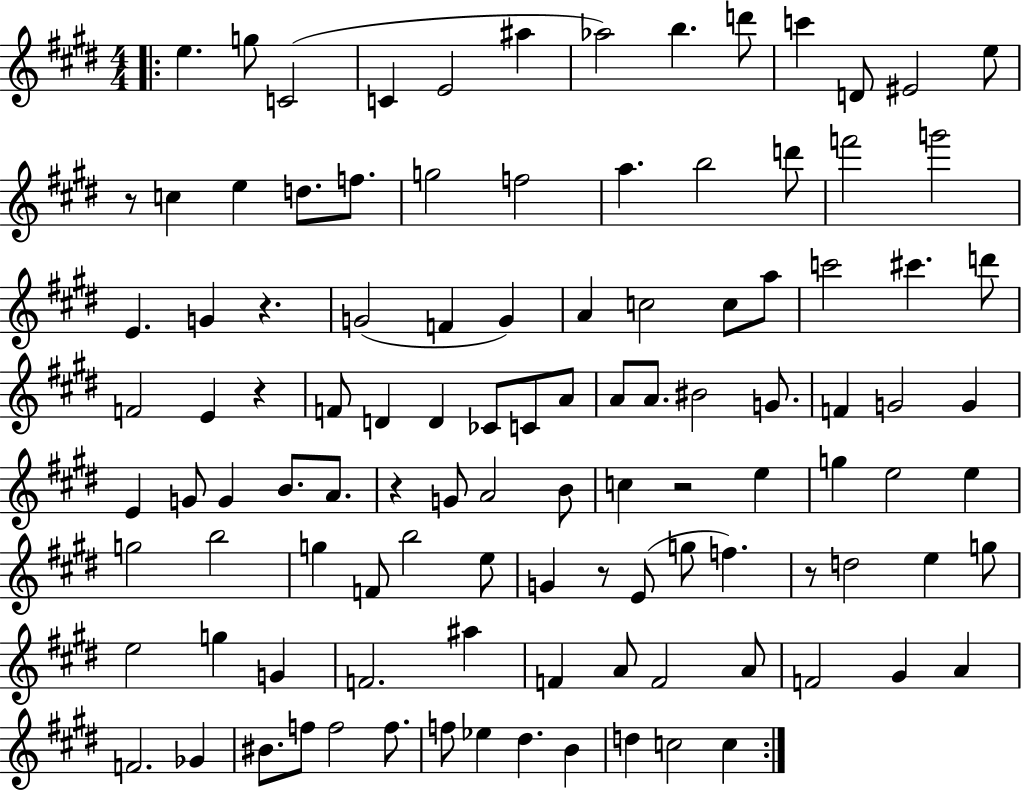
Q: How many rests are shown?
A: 7